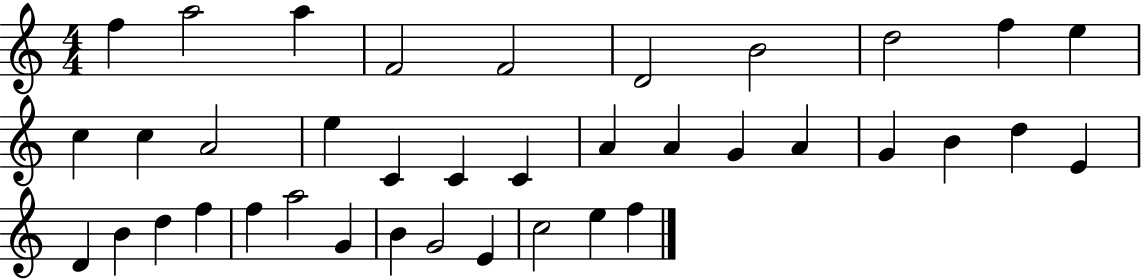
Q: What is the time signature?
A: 4/4